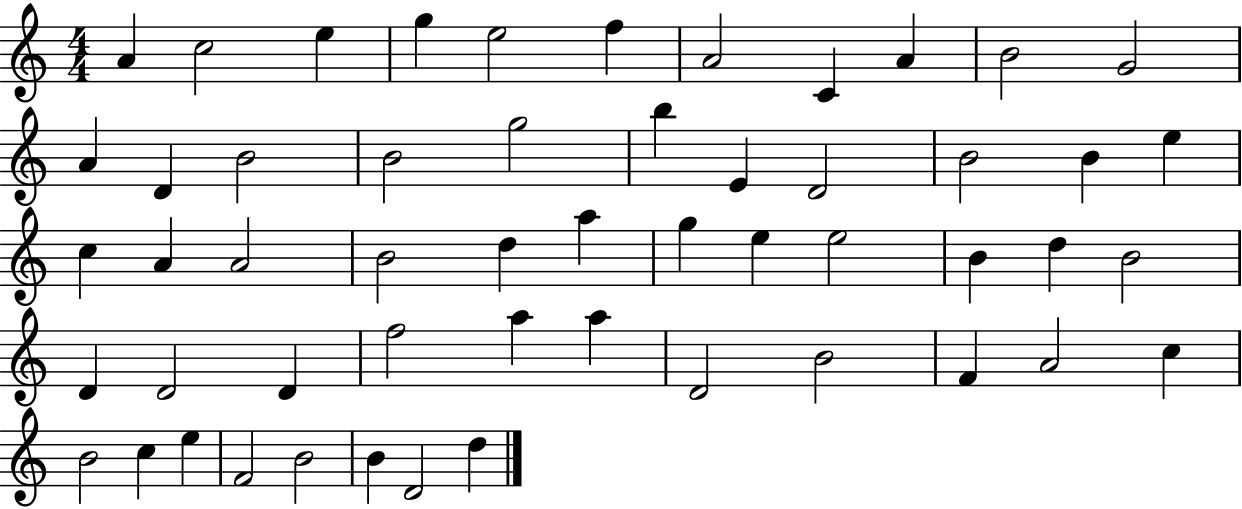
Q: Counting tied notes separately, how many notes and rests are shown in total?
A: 53